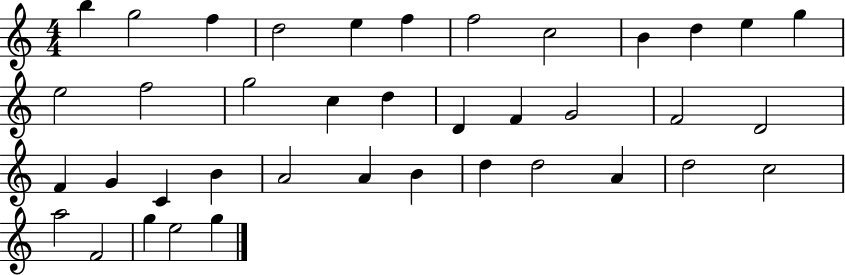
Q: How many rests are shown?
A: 0